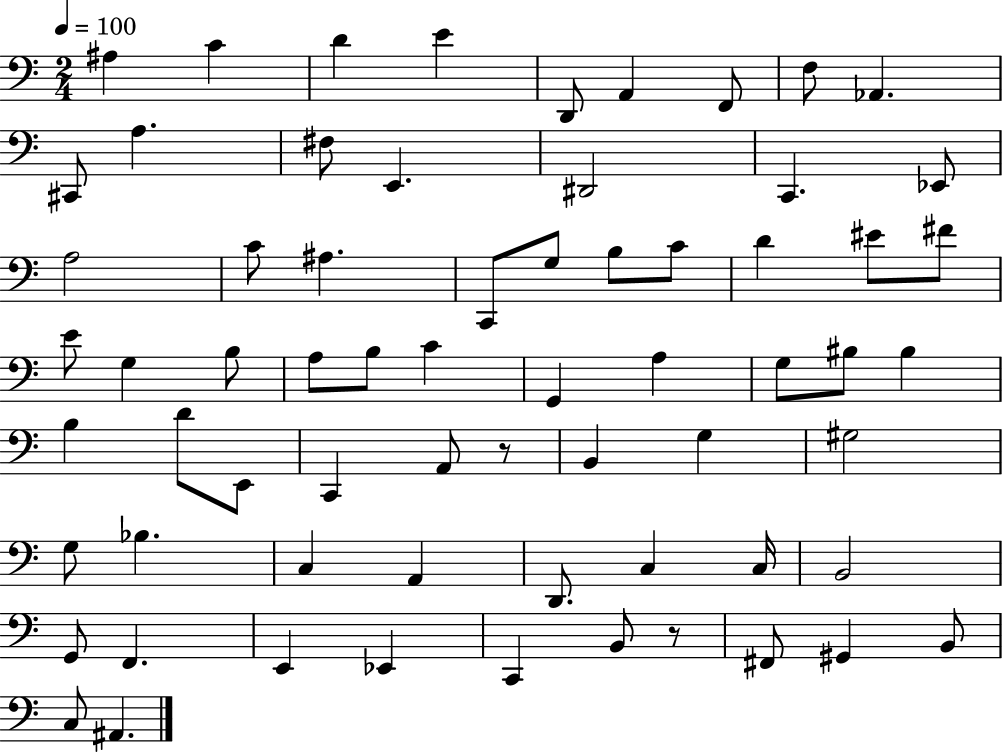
{
  \clef bass
  \numericTimeSignature
  \time 2/4
  \key c \major
  \tempo 4 = 100
  ais4 c'4 | d'4 e'4 | d,8 a,4 f,8 | f8 aes,4. | \break cis,8 a4. | fis8 e,4. | dis,2 | c,4. ees,8 | \break a2 | c'8 ais4. | c,8 g8 b8 c'8 | d'4 eis'8 fis'8 | \break e'8 g4 b8 | a8 b8 c'4 | g,4 a4 | g8 bis8 bis4 | \break b4 d'8 e,8 | c,4 a,8 r8 | b,4 g4 | gis2 | \break g8 bes4. | c4 a,4 | d,8. c4 c16 | b,2 | \break g,8 f,4. | e,4 ees,4 | c,4 b,8 r8 | fis,8 gis,4 b,8 | \break c8 ais,4. | \bar "|."
}